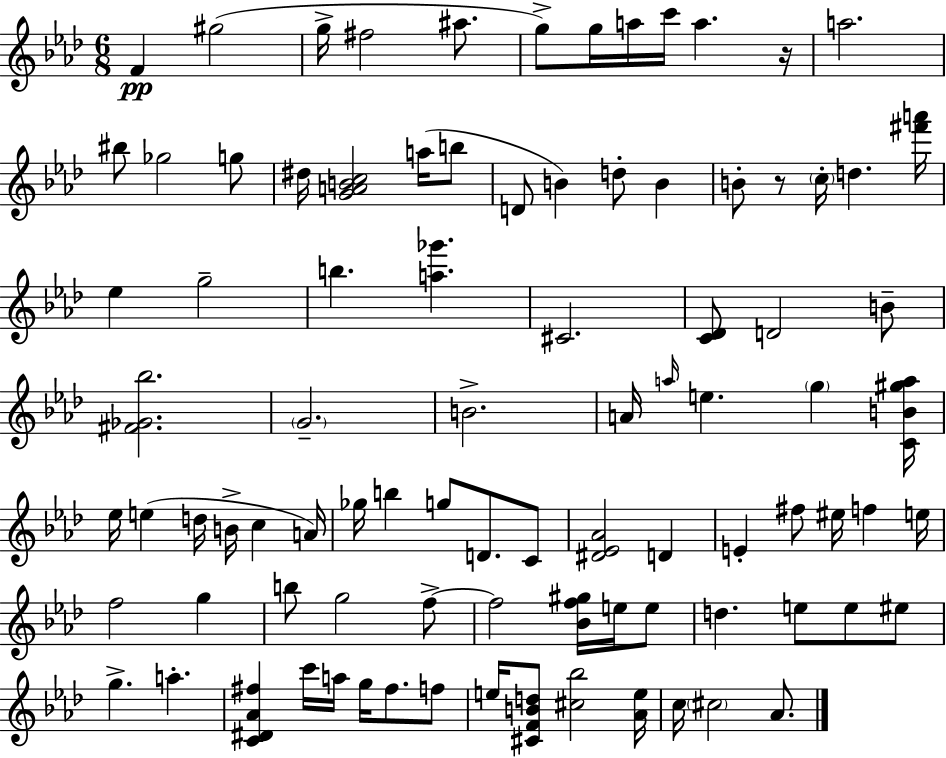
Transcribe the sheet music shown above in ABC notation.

X:1
T:
M:6/8
L:1/8
K:Ab
!pp!F2 (^g4 | !accent!g/2 ^f4 ^a3/2 | !accent!g) g/2 =a/2 c'/2 =a3 z/2 | =a6 |
^b _g4 =g | ^d/2 [G=A=Bc]4 (=a/2 =b | =D =B2) .=d =B2 | .=B z .c/2 =d3 [^f'=a']/2 |
e2 !tenuto!g4 | =b3 [=a_g']3 | ^C6 | [CD] =D4 !tenuto!=B |
[^F_Gb]6 | !tenuto!G6 | !accent!=B6 | =A/2 {=a/2} =e3 g2 [C=B^g=a]/2 |
e/2 (=e2 =d/2 !accent!=B/2 c2 =A/2) | _g/2 =b2 =g =D3/2 C | [^DEA]4 =D2 | .=E2 ^f ^e/2 =f2 =e/2 |
f4 g2 | =b g4 !accent!f- | f4 [Bf^g]/2 =e/2 =e | =d3 =e =e ^e |
!accent!g3 .=a3 | [C^DA^f]2 c'/2 =a/2 g/2 ^f3/2 =f | =e/2 [^CF=B=d] [^c_b]4 [A=e]/2 | c/2 ^c4 A3/2 |]